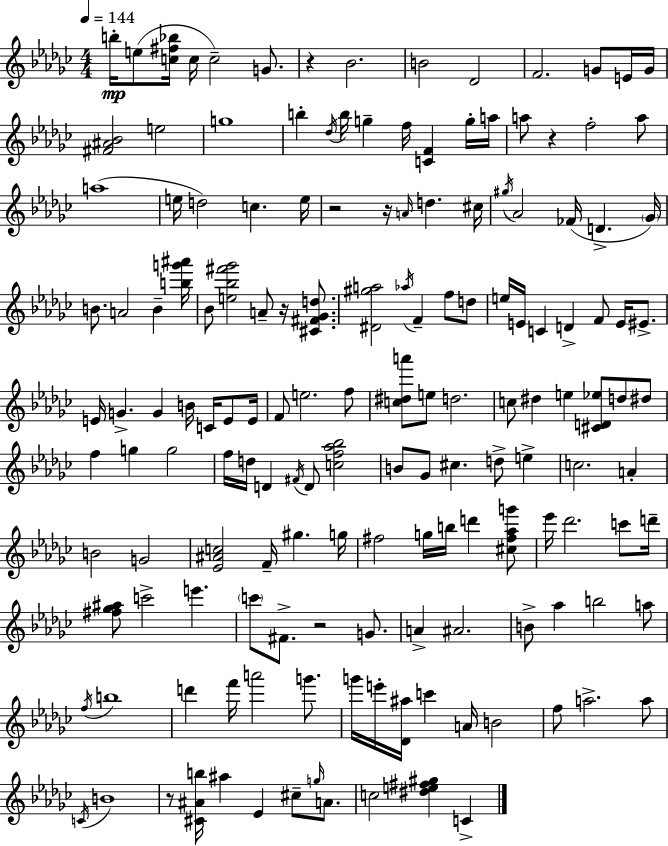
{
  \clef treble
  \numericTimeSignature
  \time 4/4
  \key ees \minor
  \tempo 4 = 144
  b''16-.\mp e''8( <c'' fis'' bes''>16 c''16 c''2--) g'8. | r4 bes'2. | b'2 des'2 | f'2. g'8 e'16 g'16 | \break <fis' ais' bes'>2 e''2 | g''1 | b''4-. \acciaccatura { des''16 } b''16 g''4-- f''16 <c' f'>4 g''16-. a''16 | a''8 r4 f''2-. a''8 | \break a''1( | e''16 d''2) c''4. e''16 | r2 r16 \grace { a'16 } d''4. cis''16 | \acciaccatura { gis''16 } aes'2 fes'16( d'4.-> \parenthesize ges'16) | \break b'8. a'2 b'4-- <b'' g''' ais'''>16 | bes'8 <e'' bes'' fis''' ges'''>2 a'8-- r16 <cis' fis' ges' d''>8. | <dis' gis'' a''>2 \acciaccatura { aes''16 } f'4-- f''8 d''8 | e''16 e'16 c'4 d'4-> f'8 e'16 eis'8.-> | \break e'16 g'4.-> g'4 b'16 c'16 e'8 e'16 | f'8 e''2. f''8 | <c'' dis'' a'''>8 e''8 d''2. | c''8 dis''4 e''4 <cis' d' ees''>8 d''8 dis''8 | \break f''4 g''4 g''2 | f''16 d''16 d'4 \acciaccatura { fis'16 } d'8 <c'' f'' aes'' bes''>2 | b'8 ges'8 cis''4. d''8-> e''4-> | c''2. a'4-. | \break b'2 g'2 | <ees' ais' c''>2 f'16-- gis''4. g''16 | fis''2 g''16 b''16 d'''4 <cis'' fis'' aes'' g'''>8 | ees'''16 des'''2. c'''8 d'''16-- | \break <fis'' ges'' ais''>8 c'''2-> e'''4. | \parenthesize c'''8 fis'8.-> r2 g'8. | a'4-> ais'2. | b'8-> aes''4 b''2 a''8 | \break \acciaccatura { f''16 } b''1 | d'''4 f'''16 a'''2 g'''8. | g'''16 e'''16-. <des' ais''>16 c'''4 a'16 b'2 | f''8 a''2.-> a''8 | \break \acciaccatura { c'16 } b'1 | r8 <cis' ais' b''>16 ais''4 ees'4 cis''8-- \grace { g''16 } a'8. | c''2 <dis'' e'' fis'' gis''>4 c'4-> | \bar "|."
}